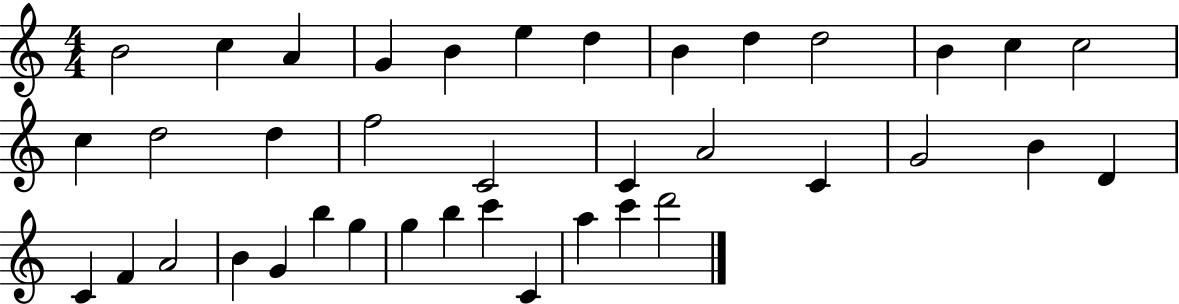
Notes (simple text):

B4/h C5/q A4/q G4/q B4/q E5/q D5/q B4/q D5/q D5/h B4/q C5/q C5/h C5/q D5/h D5/q F5/h C4/h C4/q A4/h C4/q G4/h B4/q D4/q C4/q F4/q A4/h B4/q G4/q B5/q G5/q G5/q B5/q C6/q C4/q A5/q C6/q D6/h